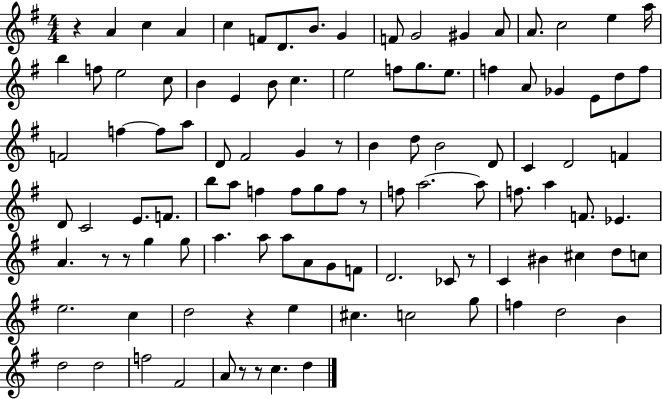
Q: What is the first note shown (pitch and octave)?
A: A4